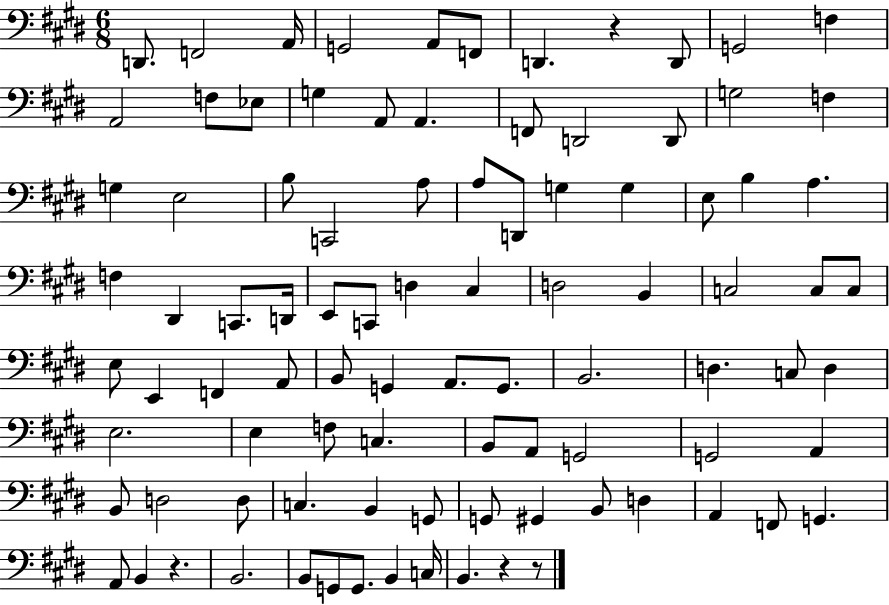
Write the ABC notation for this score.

X:1
T:
M:6/8
L:1/8
K:E clef=bass
=D,,3/2 =F,,4 A,,/2 | =G,,4 A,, =F,, | =D,,3 z2 =D,, | =G,,4 =F,2 |
A,,4 =F, _E, | =G,2 A,, A,,3 | =F,, =D,,4 =D,, | =G,4 =F,2 |
=G,2 E,4 | B, =C,,4 A, | A, =D,, =G,2 =G,2 | E, B,2 A,3 |
=F,2 D,,2 =C,,3/2 =D,,/2 | E,, =C,, =D,2 ^C,2 | =D,4 B,,2 | =C,4 =C, =C, |
E, E,,2 =F,,2 A,, | B,, =G,,2 A,,3/2 =G,,3/2 | B,,6 | =D,3 =C, =D,2 |
E,6 | E,2 =F, =C,3 | B,, A,, =G,,4 | =G,,4 A,,2 |
B,, =D,4 =D, | =C,3 B,,2 =G,, | =G,, ^G,,2 B,, =D,2 | A,,2 =F,, =G,,3 |
A,, B,,2 z3 | B,,6 | B,, =G,, =G,,3/2 B,,2 =C,/2 | B,,3 z2 z |]